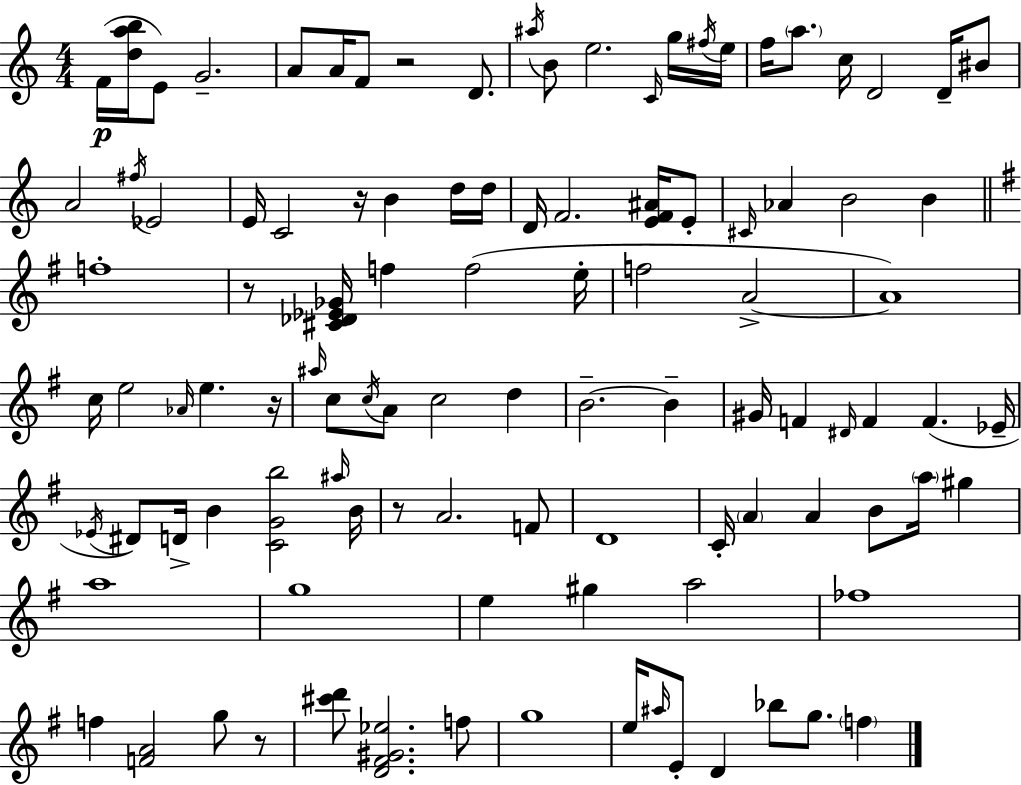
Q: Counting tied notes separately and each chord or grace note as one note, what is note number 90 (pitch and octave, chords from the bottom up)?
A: [D4,F#4,G#4,Eb5]